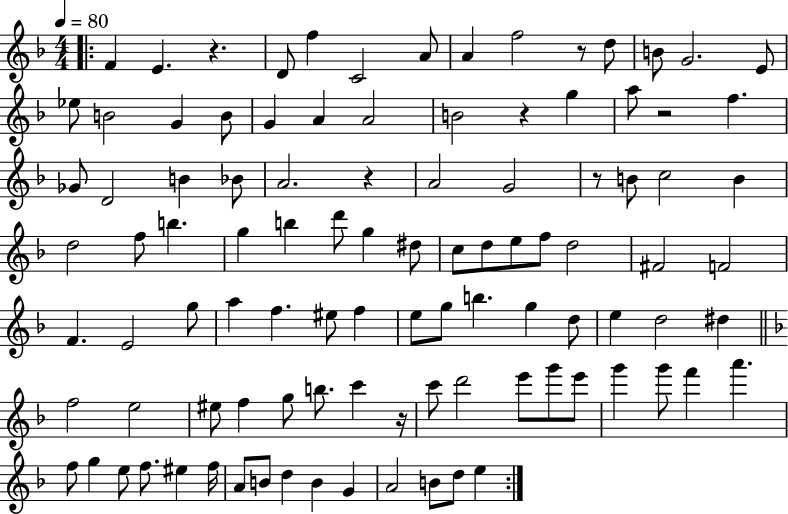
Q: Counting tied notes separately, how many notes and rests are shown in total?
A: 101